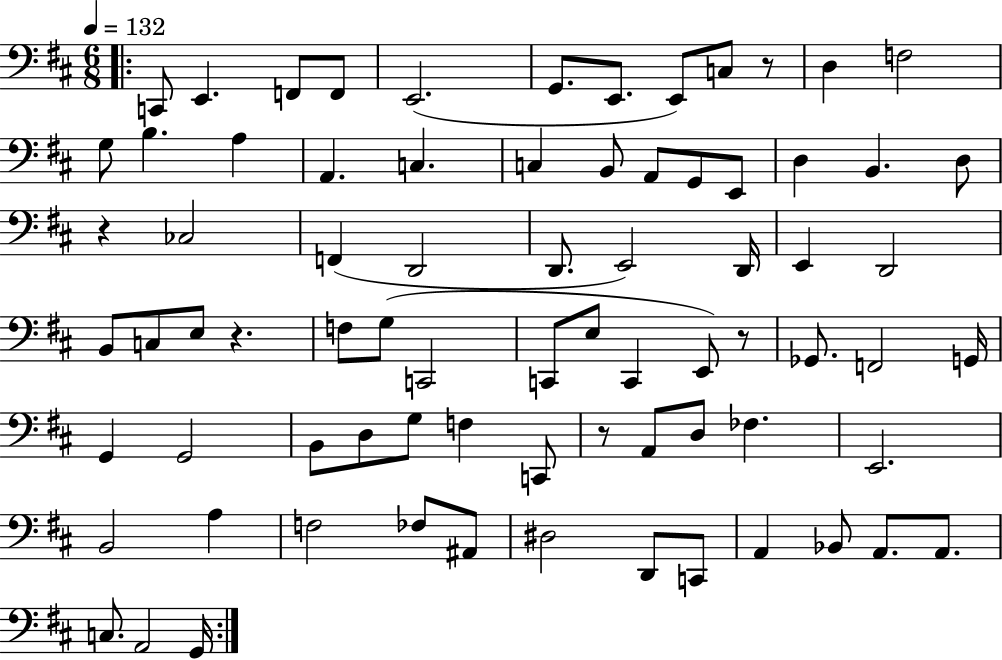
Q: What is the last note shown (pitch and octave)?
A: G2